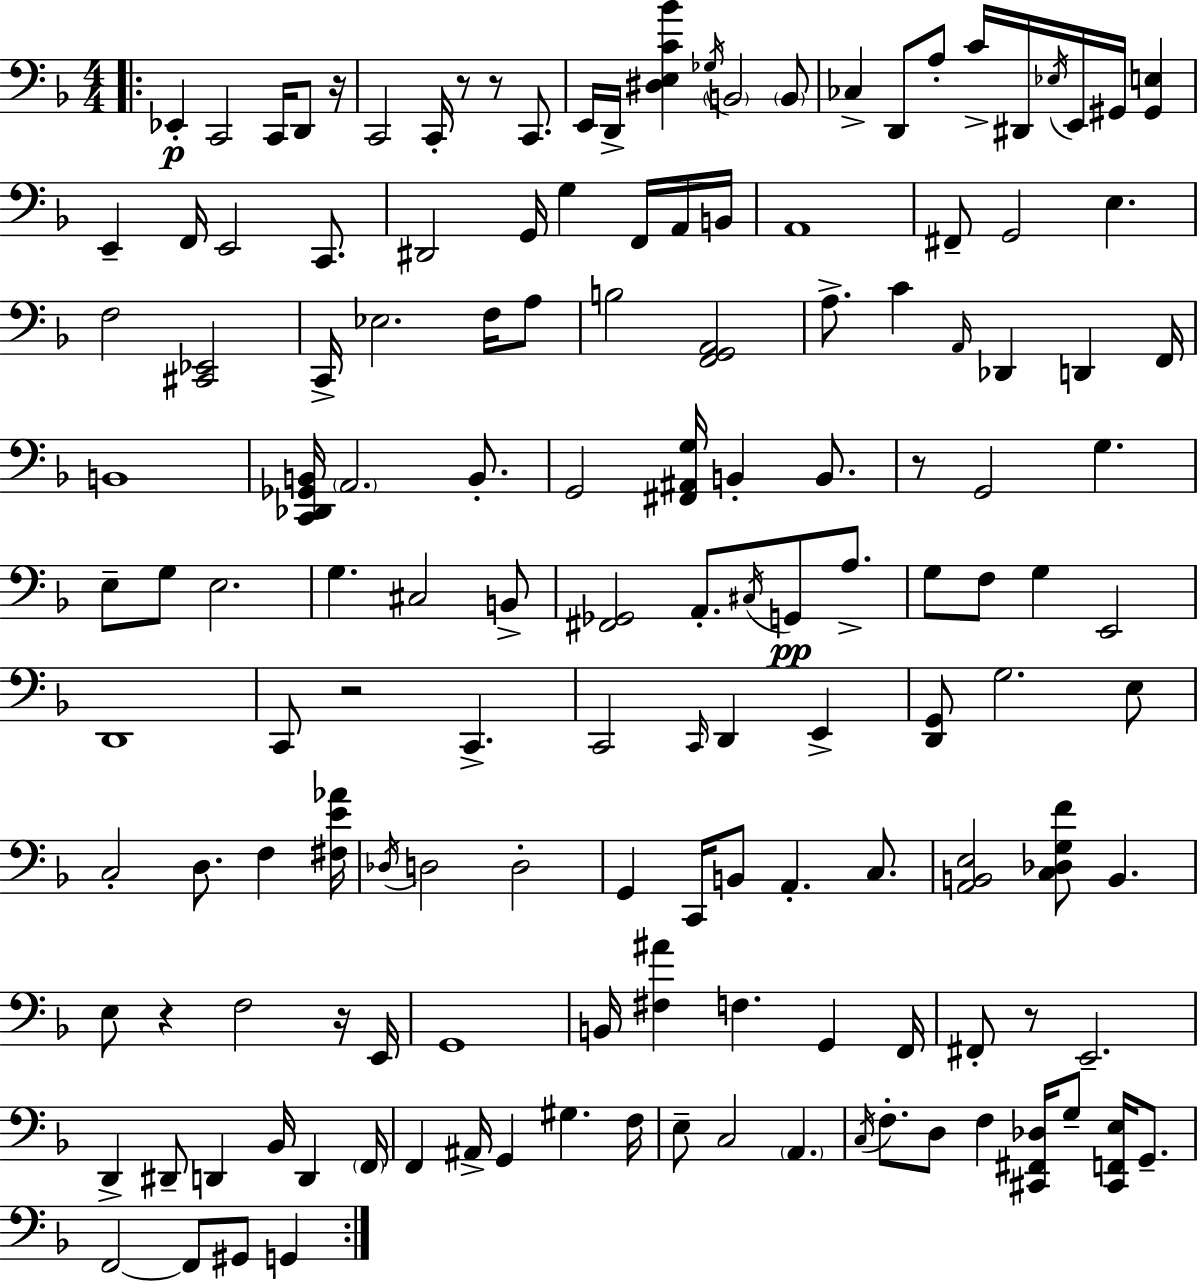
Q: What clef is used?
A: bass